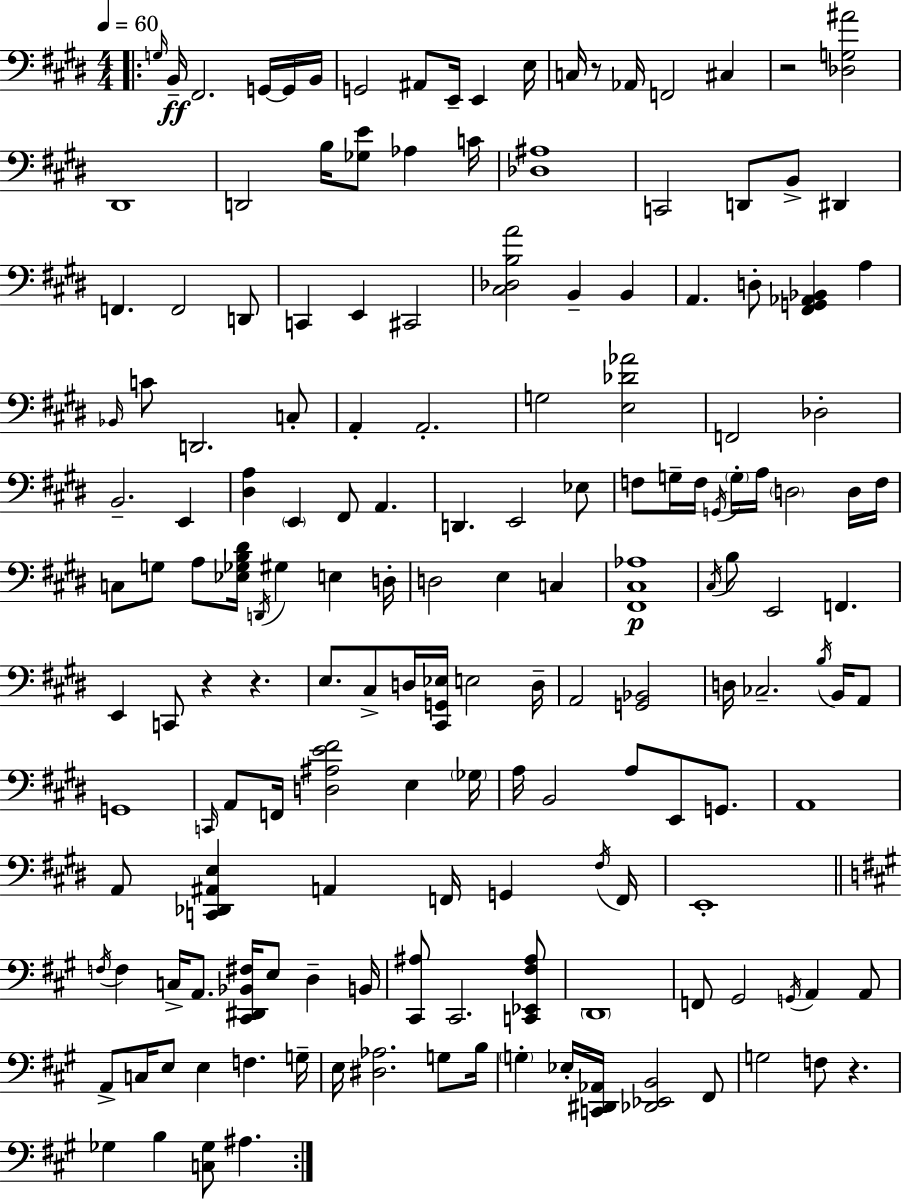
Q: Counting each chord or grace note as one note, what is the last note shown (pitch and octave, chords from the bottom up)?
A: A#3